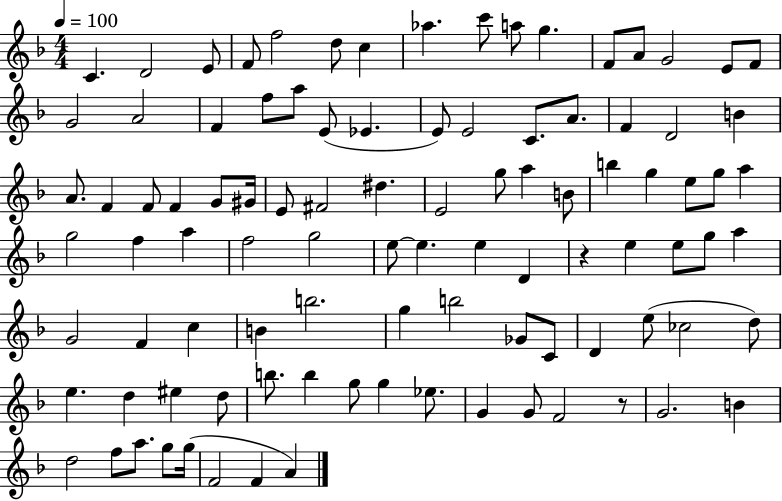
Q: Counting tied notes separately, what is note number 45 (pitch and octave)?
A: G5